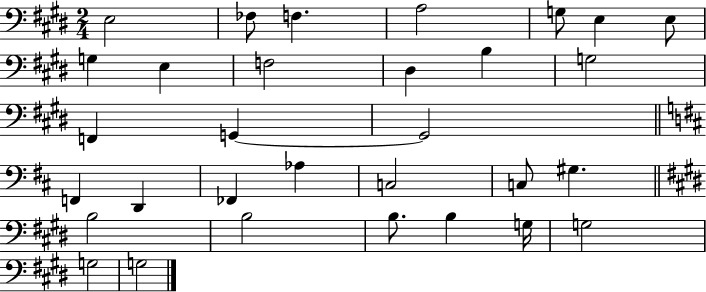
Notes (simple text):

E3/h Fb3/e F3/q. A3/h G3/e E3/q E3/e G3/q E3/q F3/h D#3/q B3/q G3/h F2/q G2/q G2/h F2/q D2/q Fb2/q Ab3/q C3/h C3/e G#3/q. B3/h B3/h B3/e. B3/q G3/s G3/h G3/h G3/h